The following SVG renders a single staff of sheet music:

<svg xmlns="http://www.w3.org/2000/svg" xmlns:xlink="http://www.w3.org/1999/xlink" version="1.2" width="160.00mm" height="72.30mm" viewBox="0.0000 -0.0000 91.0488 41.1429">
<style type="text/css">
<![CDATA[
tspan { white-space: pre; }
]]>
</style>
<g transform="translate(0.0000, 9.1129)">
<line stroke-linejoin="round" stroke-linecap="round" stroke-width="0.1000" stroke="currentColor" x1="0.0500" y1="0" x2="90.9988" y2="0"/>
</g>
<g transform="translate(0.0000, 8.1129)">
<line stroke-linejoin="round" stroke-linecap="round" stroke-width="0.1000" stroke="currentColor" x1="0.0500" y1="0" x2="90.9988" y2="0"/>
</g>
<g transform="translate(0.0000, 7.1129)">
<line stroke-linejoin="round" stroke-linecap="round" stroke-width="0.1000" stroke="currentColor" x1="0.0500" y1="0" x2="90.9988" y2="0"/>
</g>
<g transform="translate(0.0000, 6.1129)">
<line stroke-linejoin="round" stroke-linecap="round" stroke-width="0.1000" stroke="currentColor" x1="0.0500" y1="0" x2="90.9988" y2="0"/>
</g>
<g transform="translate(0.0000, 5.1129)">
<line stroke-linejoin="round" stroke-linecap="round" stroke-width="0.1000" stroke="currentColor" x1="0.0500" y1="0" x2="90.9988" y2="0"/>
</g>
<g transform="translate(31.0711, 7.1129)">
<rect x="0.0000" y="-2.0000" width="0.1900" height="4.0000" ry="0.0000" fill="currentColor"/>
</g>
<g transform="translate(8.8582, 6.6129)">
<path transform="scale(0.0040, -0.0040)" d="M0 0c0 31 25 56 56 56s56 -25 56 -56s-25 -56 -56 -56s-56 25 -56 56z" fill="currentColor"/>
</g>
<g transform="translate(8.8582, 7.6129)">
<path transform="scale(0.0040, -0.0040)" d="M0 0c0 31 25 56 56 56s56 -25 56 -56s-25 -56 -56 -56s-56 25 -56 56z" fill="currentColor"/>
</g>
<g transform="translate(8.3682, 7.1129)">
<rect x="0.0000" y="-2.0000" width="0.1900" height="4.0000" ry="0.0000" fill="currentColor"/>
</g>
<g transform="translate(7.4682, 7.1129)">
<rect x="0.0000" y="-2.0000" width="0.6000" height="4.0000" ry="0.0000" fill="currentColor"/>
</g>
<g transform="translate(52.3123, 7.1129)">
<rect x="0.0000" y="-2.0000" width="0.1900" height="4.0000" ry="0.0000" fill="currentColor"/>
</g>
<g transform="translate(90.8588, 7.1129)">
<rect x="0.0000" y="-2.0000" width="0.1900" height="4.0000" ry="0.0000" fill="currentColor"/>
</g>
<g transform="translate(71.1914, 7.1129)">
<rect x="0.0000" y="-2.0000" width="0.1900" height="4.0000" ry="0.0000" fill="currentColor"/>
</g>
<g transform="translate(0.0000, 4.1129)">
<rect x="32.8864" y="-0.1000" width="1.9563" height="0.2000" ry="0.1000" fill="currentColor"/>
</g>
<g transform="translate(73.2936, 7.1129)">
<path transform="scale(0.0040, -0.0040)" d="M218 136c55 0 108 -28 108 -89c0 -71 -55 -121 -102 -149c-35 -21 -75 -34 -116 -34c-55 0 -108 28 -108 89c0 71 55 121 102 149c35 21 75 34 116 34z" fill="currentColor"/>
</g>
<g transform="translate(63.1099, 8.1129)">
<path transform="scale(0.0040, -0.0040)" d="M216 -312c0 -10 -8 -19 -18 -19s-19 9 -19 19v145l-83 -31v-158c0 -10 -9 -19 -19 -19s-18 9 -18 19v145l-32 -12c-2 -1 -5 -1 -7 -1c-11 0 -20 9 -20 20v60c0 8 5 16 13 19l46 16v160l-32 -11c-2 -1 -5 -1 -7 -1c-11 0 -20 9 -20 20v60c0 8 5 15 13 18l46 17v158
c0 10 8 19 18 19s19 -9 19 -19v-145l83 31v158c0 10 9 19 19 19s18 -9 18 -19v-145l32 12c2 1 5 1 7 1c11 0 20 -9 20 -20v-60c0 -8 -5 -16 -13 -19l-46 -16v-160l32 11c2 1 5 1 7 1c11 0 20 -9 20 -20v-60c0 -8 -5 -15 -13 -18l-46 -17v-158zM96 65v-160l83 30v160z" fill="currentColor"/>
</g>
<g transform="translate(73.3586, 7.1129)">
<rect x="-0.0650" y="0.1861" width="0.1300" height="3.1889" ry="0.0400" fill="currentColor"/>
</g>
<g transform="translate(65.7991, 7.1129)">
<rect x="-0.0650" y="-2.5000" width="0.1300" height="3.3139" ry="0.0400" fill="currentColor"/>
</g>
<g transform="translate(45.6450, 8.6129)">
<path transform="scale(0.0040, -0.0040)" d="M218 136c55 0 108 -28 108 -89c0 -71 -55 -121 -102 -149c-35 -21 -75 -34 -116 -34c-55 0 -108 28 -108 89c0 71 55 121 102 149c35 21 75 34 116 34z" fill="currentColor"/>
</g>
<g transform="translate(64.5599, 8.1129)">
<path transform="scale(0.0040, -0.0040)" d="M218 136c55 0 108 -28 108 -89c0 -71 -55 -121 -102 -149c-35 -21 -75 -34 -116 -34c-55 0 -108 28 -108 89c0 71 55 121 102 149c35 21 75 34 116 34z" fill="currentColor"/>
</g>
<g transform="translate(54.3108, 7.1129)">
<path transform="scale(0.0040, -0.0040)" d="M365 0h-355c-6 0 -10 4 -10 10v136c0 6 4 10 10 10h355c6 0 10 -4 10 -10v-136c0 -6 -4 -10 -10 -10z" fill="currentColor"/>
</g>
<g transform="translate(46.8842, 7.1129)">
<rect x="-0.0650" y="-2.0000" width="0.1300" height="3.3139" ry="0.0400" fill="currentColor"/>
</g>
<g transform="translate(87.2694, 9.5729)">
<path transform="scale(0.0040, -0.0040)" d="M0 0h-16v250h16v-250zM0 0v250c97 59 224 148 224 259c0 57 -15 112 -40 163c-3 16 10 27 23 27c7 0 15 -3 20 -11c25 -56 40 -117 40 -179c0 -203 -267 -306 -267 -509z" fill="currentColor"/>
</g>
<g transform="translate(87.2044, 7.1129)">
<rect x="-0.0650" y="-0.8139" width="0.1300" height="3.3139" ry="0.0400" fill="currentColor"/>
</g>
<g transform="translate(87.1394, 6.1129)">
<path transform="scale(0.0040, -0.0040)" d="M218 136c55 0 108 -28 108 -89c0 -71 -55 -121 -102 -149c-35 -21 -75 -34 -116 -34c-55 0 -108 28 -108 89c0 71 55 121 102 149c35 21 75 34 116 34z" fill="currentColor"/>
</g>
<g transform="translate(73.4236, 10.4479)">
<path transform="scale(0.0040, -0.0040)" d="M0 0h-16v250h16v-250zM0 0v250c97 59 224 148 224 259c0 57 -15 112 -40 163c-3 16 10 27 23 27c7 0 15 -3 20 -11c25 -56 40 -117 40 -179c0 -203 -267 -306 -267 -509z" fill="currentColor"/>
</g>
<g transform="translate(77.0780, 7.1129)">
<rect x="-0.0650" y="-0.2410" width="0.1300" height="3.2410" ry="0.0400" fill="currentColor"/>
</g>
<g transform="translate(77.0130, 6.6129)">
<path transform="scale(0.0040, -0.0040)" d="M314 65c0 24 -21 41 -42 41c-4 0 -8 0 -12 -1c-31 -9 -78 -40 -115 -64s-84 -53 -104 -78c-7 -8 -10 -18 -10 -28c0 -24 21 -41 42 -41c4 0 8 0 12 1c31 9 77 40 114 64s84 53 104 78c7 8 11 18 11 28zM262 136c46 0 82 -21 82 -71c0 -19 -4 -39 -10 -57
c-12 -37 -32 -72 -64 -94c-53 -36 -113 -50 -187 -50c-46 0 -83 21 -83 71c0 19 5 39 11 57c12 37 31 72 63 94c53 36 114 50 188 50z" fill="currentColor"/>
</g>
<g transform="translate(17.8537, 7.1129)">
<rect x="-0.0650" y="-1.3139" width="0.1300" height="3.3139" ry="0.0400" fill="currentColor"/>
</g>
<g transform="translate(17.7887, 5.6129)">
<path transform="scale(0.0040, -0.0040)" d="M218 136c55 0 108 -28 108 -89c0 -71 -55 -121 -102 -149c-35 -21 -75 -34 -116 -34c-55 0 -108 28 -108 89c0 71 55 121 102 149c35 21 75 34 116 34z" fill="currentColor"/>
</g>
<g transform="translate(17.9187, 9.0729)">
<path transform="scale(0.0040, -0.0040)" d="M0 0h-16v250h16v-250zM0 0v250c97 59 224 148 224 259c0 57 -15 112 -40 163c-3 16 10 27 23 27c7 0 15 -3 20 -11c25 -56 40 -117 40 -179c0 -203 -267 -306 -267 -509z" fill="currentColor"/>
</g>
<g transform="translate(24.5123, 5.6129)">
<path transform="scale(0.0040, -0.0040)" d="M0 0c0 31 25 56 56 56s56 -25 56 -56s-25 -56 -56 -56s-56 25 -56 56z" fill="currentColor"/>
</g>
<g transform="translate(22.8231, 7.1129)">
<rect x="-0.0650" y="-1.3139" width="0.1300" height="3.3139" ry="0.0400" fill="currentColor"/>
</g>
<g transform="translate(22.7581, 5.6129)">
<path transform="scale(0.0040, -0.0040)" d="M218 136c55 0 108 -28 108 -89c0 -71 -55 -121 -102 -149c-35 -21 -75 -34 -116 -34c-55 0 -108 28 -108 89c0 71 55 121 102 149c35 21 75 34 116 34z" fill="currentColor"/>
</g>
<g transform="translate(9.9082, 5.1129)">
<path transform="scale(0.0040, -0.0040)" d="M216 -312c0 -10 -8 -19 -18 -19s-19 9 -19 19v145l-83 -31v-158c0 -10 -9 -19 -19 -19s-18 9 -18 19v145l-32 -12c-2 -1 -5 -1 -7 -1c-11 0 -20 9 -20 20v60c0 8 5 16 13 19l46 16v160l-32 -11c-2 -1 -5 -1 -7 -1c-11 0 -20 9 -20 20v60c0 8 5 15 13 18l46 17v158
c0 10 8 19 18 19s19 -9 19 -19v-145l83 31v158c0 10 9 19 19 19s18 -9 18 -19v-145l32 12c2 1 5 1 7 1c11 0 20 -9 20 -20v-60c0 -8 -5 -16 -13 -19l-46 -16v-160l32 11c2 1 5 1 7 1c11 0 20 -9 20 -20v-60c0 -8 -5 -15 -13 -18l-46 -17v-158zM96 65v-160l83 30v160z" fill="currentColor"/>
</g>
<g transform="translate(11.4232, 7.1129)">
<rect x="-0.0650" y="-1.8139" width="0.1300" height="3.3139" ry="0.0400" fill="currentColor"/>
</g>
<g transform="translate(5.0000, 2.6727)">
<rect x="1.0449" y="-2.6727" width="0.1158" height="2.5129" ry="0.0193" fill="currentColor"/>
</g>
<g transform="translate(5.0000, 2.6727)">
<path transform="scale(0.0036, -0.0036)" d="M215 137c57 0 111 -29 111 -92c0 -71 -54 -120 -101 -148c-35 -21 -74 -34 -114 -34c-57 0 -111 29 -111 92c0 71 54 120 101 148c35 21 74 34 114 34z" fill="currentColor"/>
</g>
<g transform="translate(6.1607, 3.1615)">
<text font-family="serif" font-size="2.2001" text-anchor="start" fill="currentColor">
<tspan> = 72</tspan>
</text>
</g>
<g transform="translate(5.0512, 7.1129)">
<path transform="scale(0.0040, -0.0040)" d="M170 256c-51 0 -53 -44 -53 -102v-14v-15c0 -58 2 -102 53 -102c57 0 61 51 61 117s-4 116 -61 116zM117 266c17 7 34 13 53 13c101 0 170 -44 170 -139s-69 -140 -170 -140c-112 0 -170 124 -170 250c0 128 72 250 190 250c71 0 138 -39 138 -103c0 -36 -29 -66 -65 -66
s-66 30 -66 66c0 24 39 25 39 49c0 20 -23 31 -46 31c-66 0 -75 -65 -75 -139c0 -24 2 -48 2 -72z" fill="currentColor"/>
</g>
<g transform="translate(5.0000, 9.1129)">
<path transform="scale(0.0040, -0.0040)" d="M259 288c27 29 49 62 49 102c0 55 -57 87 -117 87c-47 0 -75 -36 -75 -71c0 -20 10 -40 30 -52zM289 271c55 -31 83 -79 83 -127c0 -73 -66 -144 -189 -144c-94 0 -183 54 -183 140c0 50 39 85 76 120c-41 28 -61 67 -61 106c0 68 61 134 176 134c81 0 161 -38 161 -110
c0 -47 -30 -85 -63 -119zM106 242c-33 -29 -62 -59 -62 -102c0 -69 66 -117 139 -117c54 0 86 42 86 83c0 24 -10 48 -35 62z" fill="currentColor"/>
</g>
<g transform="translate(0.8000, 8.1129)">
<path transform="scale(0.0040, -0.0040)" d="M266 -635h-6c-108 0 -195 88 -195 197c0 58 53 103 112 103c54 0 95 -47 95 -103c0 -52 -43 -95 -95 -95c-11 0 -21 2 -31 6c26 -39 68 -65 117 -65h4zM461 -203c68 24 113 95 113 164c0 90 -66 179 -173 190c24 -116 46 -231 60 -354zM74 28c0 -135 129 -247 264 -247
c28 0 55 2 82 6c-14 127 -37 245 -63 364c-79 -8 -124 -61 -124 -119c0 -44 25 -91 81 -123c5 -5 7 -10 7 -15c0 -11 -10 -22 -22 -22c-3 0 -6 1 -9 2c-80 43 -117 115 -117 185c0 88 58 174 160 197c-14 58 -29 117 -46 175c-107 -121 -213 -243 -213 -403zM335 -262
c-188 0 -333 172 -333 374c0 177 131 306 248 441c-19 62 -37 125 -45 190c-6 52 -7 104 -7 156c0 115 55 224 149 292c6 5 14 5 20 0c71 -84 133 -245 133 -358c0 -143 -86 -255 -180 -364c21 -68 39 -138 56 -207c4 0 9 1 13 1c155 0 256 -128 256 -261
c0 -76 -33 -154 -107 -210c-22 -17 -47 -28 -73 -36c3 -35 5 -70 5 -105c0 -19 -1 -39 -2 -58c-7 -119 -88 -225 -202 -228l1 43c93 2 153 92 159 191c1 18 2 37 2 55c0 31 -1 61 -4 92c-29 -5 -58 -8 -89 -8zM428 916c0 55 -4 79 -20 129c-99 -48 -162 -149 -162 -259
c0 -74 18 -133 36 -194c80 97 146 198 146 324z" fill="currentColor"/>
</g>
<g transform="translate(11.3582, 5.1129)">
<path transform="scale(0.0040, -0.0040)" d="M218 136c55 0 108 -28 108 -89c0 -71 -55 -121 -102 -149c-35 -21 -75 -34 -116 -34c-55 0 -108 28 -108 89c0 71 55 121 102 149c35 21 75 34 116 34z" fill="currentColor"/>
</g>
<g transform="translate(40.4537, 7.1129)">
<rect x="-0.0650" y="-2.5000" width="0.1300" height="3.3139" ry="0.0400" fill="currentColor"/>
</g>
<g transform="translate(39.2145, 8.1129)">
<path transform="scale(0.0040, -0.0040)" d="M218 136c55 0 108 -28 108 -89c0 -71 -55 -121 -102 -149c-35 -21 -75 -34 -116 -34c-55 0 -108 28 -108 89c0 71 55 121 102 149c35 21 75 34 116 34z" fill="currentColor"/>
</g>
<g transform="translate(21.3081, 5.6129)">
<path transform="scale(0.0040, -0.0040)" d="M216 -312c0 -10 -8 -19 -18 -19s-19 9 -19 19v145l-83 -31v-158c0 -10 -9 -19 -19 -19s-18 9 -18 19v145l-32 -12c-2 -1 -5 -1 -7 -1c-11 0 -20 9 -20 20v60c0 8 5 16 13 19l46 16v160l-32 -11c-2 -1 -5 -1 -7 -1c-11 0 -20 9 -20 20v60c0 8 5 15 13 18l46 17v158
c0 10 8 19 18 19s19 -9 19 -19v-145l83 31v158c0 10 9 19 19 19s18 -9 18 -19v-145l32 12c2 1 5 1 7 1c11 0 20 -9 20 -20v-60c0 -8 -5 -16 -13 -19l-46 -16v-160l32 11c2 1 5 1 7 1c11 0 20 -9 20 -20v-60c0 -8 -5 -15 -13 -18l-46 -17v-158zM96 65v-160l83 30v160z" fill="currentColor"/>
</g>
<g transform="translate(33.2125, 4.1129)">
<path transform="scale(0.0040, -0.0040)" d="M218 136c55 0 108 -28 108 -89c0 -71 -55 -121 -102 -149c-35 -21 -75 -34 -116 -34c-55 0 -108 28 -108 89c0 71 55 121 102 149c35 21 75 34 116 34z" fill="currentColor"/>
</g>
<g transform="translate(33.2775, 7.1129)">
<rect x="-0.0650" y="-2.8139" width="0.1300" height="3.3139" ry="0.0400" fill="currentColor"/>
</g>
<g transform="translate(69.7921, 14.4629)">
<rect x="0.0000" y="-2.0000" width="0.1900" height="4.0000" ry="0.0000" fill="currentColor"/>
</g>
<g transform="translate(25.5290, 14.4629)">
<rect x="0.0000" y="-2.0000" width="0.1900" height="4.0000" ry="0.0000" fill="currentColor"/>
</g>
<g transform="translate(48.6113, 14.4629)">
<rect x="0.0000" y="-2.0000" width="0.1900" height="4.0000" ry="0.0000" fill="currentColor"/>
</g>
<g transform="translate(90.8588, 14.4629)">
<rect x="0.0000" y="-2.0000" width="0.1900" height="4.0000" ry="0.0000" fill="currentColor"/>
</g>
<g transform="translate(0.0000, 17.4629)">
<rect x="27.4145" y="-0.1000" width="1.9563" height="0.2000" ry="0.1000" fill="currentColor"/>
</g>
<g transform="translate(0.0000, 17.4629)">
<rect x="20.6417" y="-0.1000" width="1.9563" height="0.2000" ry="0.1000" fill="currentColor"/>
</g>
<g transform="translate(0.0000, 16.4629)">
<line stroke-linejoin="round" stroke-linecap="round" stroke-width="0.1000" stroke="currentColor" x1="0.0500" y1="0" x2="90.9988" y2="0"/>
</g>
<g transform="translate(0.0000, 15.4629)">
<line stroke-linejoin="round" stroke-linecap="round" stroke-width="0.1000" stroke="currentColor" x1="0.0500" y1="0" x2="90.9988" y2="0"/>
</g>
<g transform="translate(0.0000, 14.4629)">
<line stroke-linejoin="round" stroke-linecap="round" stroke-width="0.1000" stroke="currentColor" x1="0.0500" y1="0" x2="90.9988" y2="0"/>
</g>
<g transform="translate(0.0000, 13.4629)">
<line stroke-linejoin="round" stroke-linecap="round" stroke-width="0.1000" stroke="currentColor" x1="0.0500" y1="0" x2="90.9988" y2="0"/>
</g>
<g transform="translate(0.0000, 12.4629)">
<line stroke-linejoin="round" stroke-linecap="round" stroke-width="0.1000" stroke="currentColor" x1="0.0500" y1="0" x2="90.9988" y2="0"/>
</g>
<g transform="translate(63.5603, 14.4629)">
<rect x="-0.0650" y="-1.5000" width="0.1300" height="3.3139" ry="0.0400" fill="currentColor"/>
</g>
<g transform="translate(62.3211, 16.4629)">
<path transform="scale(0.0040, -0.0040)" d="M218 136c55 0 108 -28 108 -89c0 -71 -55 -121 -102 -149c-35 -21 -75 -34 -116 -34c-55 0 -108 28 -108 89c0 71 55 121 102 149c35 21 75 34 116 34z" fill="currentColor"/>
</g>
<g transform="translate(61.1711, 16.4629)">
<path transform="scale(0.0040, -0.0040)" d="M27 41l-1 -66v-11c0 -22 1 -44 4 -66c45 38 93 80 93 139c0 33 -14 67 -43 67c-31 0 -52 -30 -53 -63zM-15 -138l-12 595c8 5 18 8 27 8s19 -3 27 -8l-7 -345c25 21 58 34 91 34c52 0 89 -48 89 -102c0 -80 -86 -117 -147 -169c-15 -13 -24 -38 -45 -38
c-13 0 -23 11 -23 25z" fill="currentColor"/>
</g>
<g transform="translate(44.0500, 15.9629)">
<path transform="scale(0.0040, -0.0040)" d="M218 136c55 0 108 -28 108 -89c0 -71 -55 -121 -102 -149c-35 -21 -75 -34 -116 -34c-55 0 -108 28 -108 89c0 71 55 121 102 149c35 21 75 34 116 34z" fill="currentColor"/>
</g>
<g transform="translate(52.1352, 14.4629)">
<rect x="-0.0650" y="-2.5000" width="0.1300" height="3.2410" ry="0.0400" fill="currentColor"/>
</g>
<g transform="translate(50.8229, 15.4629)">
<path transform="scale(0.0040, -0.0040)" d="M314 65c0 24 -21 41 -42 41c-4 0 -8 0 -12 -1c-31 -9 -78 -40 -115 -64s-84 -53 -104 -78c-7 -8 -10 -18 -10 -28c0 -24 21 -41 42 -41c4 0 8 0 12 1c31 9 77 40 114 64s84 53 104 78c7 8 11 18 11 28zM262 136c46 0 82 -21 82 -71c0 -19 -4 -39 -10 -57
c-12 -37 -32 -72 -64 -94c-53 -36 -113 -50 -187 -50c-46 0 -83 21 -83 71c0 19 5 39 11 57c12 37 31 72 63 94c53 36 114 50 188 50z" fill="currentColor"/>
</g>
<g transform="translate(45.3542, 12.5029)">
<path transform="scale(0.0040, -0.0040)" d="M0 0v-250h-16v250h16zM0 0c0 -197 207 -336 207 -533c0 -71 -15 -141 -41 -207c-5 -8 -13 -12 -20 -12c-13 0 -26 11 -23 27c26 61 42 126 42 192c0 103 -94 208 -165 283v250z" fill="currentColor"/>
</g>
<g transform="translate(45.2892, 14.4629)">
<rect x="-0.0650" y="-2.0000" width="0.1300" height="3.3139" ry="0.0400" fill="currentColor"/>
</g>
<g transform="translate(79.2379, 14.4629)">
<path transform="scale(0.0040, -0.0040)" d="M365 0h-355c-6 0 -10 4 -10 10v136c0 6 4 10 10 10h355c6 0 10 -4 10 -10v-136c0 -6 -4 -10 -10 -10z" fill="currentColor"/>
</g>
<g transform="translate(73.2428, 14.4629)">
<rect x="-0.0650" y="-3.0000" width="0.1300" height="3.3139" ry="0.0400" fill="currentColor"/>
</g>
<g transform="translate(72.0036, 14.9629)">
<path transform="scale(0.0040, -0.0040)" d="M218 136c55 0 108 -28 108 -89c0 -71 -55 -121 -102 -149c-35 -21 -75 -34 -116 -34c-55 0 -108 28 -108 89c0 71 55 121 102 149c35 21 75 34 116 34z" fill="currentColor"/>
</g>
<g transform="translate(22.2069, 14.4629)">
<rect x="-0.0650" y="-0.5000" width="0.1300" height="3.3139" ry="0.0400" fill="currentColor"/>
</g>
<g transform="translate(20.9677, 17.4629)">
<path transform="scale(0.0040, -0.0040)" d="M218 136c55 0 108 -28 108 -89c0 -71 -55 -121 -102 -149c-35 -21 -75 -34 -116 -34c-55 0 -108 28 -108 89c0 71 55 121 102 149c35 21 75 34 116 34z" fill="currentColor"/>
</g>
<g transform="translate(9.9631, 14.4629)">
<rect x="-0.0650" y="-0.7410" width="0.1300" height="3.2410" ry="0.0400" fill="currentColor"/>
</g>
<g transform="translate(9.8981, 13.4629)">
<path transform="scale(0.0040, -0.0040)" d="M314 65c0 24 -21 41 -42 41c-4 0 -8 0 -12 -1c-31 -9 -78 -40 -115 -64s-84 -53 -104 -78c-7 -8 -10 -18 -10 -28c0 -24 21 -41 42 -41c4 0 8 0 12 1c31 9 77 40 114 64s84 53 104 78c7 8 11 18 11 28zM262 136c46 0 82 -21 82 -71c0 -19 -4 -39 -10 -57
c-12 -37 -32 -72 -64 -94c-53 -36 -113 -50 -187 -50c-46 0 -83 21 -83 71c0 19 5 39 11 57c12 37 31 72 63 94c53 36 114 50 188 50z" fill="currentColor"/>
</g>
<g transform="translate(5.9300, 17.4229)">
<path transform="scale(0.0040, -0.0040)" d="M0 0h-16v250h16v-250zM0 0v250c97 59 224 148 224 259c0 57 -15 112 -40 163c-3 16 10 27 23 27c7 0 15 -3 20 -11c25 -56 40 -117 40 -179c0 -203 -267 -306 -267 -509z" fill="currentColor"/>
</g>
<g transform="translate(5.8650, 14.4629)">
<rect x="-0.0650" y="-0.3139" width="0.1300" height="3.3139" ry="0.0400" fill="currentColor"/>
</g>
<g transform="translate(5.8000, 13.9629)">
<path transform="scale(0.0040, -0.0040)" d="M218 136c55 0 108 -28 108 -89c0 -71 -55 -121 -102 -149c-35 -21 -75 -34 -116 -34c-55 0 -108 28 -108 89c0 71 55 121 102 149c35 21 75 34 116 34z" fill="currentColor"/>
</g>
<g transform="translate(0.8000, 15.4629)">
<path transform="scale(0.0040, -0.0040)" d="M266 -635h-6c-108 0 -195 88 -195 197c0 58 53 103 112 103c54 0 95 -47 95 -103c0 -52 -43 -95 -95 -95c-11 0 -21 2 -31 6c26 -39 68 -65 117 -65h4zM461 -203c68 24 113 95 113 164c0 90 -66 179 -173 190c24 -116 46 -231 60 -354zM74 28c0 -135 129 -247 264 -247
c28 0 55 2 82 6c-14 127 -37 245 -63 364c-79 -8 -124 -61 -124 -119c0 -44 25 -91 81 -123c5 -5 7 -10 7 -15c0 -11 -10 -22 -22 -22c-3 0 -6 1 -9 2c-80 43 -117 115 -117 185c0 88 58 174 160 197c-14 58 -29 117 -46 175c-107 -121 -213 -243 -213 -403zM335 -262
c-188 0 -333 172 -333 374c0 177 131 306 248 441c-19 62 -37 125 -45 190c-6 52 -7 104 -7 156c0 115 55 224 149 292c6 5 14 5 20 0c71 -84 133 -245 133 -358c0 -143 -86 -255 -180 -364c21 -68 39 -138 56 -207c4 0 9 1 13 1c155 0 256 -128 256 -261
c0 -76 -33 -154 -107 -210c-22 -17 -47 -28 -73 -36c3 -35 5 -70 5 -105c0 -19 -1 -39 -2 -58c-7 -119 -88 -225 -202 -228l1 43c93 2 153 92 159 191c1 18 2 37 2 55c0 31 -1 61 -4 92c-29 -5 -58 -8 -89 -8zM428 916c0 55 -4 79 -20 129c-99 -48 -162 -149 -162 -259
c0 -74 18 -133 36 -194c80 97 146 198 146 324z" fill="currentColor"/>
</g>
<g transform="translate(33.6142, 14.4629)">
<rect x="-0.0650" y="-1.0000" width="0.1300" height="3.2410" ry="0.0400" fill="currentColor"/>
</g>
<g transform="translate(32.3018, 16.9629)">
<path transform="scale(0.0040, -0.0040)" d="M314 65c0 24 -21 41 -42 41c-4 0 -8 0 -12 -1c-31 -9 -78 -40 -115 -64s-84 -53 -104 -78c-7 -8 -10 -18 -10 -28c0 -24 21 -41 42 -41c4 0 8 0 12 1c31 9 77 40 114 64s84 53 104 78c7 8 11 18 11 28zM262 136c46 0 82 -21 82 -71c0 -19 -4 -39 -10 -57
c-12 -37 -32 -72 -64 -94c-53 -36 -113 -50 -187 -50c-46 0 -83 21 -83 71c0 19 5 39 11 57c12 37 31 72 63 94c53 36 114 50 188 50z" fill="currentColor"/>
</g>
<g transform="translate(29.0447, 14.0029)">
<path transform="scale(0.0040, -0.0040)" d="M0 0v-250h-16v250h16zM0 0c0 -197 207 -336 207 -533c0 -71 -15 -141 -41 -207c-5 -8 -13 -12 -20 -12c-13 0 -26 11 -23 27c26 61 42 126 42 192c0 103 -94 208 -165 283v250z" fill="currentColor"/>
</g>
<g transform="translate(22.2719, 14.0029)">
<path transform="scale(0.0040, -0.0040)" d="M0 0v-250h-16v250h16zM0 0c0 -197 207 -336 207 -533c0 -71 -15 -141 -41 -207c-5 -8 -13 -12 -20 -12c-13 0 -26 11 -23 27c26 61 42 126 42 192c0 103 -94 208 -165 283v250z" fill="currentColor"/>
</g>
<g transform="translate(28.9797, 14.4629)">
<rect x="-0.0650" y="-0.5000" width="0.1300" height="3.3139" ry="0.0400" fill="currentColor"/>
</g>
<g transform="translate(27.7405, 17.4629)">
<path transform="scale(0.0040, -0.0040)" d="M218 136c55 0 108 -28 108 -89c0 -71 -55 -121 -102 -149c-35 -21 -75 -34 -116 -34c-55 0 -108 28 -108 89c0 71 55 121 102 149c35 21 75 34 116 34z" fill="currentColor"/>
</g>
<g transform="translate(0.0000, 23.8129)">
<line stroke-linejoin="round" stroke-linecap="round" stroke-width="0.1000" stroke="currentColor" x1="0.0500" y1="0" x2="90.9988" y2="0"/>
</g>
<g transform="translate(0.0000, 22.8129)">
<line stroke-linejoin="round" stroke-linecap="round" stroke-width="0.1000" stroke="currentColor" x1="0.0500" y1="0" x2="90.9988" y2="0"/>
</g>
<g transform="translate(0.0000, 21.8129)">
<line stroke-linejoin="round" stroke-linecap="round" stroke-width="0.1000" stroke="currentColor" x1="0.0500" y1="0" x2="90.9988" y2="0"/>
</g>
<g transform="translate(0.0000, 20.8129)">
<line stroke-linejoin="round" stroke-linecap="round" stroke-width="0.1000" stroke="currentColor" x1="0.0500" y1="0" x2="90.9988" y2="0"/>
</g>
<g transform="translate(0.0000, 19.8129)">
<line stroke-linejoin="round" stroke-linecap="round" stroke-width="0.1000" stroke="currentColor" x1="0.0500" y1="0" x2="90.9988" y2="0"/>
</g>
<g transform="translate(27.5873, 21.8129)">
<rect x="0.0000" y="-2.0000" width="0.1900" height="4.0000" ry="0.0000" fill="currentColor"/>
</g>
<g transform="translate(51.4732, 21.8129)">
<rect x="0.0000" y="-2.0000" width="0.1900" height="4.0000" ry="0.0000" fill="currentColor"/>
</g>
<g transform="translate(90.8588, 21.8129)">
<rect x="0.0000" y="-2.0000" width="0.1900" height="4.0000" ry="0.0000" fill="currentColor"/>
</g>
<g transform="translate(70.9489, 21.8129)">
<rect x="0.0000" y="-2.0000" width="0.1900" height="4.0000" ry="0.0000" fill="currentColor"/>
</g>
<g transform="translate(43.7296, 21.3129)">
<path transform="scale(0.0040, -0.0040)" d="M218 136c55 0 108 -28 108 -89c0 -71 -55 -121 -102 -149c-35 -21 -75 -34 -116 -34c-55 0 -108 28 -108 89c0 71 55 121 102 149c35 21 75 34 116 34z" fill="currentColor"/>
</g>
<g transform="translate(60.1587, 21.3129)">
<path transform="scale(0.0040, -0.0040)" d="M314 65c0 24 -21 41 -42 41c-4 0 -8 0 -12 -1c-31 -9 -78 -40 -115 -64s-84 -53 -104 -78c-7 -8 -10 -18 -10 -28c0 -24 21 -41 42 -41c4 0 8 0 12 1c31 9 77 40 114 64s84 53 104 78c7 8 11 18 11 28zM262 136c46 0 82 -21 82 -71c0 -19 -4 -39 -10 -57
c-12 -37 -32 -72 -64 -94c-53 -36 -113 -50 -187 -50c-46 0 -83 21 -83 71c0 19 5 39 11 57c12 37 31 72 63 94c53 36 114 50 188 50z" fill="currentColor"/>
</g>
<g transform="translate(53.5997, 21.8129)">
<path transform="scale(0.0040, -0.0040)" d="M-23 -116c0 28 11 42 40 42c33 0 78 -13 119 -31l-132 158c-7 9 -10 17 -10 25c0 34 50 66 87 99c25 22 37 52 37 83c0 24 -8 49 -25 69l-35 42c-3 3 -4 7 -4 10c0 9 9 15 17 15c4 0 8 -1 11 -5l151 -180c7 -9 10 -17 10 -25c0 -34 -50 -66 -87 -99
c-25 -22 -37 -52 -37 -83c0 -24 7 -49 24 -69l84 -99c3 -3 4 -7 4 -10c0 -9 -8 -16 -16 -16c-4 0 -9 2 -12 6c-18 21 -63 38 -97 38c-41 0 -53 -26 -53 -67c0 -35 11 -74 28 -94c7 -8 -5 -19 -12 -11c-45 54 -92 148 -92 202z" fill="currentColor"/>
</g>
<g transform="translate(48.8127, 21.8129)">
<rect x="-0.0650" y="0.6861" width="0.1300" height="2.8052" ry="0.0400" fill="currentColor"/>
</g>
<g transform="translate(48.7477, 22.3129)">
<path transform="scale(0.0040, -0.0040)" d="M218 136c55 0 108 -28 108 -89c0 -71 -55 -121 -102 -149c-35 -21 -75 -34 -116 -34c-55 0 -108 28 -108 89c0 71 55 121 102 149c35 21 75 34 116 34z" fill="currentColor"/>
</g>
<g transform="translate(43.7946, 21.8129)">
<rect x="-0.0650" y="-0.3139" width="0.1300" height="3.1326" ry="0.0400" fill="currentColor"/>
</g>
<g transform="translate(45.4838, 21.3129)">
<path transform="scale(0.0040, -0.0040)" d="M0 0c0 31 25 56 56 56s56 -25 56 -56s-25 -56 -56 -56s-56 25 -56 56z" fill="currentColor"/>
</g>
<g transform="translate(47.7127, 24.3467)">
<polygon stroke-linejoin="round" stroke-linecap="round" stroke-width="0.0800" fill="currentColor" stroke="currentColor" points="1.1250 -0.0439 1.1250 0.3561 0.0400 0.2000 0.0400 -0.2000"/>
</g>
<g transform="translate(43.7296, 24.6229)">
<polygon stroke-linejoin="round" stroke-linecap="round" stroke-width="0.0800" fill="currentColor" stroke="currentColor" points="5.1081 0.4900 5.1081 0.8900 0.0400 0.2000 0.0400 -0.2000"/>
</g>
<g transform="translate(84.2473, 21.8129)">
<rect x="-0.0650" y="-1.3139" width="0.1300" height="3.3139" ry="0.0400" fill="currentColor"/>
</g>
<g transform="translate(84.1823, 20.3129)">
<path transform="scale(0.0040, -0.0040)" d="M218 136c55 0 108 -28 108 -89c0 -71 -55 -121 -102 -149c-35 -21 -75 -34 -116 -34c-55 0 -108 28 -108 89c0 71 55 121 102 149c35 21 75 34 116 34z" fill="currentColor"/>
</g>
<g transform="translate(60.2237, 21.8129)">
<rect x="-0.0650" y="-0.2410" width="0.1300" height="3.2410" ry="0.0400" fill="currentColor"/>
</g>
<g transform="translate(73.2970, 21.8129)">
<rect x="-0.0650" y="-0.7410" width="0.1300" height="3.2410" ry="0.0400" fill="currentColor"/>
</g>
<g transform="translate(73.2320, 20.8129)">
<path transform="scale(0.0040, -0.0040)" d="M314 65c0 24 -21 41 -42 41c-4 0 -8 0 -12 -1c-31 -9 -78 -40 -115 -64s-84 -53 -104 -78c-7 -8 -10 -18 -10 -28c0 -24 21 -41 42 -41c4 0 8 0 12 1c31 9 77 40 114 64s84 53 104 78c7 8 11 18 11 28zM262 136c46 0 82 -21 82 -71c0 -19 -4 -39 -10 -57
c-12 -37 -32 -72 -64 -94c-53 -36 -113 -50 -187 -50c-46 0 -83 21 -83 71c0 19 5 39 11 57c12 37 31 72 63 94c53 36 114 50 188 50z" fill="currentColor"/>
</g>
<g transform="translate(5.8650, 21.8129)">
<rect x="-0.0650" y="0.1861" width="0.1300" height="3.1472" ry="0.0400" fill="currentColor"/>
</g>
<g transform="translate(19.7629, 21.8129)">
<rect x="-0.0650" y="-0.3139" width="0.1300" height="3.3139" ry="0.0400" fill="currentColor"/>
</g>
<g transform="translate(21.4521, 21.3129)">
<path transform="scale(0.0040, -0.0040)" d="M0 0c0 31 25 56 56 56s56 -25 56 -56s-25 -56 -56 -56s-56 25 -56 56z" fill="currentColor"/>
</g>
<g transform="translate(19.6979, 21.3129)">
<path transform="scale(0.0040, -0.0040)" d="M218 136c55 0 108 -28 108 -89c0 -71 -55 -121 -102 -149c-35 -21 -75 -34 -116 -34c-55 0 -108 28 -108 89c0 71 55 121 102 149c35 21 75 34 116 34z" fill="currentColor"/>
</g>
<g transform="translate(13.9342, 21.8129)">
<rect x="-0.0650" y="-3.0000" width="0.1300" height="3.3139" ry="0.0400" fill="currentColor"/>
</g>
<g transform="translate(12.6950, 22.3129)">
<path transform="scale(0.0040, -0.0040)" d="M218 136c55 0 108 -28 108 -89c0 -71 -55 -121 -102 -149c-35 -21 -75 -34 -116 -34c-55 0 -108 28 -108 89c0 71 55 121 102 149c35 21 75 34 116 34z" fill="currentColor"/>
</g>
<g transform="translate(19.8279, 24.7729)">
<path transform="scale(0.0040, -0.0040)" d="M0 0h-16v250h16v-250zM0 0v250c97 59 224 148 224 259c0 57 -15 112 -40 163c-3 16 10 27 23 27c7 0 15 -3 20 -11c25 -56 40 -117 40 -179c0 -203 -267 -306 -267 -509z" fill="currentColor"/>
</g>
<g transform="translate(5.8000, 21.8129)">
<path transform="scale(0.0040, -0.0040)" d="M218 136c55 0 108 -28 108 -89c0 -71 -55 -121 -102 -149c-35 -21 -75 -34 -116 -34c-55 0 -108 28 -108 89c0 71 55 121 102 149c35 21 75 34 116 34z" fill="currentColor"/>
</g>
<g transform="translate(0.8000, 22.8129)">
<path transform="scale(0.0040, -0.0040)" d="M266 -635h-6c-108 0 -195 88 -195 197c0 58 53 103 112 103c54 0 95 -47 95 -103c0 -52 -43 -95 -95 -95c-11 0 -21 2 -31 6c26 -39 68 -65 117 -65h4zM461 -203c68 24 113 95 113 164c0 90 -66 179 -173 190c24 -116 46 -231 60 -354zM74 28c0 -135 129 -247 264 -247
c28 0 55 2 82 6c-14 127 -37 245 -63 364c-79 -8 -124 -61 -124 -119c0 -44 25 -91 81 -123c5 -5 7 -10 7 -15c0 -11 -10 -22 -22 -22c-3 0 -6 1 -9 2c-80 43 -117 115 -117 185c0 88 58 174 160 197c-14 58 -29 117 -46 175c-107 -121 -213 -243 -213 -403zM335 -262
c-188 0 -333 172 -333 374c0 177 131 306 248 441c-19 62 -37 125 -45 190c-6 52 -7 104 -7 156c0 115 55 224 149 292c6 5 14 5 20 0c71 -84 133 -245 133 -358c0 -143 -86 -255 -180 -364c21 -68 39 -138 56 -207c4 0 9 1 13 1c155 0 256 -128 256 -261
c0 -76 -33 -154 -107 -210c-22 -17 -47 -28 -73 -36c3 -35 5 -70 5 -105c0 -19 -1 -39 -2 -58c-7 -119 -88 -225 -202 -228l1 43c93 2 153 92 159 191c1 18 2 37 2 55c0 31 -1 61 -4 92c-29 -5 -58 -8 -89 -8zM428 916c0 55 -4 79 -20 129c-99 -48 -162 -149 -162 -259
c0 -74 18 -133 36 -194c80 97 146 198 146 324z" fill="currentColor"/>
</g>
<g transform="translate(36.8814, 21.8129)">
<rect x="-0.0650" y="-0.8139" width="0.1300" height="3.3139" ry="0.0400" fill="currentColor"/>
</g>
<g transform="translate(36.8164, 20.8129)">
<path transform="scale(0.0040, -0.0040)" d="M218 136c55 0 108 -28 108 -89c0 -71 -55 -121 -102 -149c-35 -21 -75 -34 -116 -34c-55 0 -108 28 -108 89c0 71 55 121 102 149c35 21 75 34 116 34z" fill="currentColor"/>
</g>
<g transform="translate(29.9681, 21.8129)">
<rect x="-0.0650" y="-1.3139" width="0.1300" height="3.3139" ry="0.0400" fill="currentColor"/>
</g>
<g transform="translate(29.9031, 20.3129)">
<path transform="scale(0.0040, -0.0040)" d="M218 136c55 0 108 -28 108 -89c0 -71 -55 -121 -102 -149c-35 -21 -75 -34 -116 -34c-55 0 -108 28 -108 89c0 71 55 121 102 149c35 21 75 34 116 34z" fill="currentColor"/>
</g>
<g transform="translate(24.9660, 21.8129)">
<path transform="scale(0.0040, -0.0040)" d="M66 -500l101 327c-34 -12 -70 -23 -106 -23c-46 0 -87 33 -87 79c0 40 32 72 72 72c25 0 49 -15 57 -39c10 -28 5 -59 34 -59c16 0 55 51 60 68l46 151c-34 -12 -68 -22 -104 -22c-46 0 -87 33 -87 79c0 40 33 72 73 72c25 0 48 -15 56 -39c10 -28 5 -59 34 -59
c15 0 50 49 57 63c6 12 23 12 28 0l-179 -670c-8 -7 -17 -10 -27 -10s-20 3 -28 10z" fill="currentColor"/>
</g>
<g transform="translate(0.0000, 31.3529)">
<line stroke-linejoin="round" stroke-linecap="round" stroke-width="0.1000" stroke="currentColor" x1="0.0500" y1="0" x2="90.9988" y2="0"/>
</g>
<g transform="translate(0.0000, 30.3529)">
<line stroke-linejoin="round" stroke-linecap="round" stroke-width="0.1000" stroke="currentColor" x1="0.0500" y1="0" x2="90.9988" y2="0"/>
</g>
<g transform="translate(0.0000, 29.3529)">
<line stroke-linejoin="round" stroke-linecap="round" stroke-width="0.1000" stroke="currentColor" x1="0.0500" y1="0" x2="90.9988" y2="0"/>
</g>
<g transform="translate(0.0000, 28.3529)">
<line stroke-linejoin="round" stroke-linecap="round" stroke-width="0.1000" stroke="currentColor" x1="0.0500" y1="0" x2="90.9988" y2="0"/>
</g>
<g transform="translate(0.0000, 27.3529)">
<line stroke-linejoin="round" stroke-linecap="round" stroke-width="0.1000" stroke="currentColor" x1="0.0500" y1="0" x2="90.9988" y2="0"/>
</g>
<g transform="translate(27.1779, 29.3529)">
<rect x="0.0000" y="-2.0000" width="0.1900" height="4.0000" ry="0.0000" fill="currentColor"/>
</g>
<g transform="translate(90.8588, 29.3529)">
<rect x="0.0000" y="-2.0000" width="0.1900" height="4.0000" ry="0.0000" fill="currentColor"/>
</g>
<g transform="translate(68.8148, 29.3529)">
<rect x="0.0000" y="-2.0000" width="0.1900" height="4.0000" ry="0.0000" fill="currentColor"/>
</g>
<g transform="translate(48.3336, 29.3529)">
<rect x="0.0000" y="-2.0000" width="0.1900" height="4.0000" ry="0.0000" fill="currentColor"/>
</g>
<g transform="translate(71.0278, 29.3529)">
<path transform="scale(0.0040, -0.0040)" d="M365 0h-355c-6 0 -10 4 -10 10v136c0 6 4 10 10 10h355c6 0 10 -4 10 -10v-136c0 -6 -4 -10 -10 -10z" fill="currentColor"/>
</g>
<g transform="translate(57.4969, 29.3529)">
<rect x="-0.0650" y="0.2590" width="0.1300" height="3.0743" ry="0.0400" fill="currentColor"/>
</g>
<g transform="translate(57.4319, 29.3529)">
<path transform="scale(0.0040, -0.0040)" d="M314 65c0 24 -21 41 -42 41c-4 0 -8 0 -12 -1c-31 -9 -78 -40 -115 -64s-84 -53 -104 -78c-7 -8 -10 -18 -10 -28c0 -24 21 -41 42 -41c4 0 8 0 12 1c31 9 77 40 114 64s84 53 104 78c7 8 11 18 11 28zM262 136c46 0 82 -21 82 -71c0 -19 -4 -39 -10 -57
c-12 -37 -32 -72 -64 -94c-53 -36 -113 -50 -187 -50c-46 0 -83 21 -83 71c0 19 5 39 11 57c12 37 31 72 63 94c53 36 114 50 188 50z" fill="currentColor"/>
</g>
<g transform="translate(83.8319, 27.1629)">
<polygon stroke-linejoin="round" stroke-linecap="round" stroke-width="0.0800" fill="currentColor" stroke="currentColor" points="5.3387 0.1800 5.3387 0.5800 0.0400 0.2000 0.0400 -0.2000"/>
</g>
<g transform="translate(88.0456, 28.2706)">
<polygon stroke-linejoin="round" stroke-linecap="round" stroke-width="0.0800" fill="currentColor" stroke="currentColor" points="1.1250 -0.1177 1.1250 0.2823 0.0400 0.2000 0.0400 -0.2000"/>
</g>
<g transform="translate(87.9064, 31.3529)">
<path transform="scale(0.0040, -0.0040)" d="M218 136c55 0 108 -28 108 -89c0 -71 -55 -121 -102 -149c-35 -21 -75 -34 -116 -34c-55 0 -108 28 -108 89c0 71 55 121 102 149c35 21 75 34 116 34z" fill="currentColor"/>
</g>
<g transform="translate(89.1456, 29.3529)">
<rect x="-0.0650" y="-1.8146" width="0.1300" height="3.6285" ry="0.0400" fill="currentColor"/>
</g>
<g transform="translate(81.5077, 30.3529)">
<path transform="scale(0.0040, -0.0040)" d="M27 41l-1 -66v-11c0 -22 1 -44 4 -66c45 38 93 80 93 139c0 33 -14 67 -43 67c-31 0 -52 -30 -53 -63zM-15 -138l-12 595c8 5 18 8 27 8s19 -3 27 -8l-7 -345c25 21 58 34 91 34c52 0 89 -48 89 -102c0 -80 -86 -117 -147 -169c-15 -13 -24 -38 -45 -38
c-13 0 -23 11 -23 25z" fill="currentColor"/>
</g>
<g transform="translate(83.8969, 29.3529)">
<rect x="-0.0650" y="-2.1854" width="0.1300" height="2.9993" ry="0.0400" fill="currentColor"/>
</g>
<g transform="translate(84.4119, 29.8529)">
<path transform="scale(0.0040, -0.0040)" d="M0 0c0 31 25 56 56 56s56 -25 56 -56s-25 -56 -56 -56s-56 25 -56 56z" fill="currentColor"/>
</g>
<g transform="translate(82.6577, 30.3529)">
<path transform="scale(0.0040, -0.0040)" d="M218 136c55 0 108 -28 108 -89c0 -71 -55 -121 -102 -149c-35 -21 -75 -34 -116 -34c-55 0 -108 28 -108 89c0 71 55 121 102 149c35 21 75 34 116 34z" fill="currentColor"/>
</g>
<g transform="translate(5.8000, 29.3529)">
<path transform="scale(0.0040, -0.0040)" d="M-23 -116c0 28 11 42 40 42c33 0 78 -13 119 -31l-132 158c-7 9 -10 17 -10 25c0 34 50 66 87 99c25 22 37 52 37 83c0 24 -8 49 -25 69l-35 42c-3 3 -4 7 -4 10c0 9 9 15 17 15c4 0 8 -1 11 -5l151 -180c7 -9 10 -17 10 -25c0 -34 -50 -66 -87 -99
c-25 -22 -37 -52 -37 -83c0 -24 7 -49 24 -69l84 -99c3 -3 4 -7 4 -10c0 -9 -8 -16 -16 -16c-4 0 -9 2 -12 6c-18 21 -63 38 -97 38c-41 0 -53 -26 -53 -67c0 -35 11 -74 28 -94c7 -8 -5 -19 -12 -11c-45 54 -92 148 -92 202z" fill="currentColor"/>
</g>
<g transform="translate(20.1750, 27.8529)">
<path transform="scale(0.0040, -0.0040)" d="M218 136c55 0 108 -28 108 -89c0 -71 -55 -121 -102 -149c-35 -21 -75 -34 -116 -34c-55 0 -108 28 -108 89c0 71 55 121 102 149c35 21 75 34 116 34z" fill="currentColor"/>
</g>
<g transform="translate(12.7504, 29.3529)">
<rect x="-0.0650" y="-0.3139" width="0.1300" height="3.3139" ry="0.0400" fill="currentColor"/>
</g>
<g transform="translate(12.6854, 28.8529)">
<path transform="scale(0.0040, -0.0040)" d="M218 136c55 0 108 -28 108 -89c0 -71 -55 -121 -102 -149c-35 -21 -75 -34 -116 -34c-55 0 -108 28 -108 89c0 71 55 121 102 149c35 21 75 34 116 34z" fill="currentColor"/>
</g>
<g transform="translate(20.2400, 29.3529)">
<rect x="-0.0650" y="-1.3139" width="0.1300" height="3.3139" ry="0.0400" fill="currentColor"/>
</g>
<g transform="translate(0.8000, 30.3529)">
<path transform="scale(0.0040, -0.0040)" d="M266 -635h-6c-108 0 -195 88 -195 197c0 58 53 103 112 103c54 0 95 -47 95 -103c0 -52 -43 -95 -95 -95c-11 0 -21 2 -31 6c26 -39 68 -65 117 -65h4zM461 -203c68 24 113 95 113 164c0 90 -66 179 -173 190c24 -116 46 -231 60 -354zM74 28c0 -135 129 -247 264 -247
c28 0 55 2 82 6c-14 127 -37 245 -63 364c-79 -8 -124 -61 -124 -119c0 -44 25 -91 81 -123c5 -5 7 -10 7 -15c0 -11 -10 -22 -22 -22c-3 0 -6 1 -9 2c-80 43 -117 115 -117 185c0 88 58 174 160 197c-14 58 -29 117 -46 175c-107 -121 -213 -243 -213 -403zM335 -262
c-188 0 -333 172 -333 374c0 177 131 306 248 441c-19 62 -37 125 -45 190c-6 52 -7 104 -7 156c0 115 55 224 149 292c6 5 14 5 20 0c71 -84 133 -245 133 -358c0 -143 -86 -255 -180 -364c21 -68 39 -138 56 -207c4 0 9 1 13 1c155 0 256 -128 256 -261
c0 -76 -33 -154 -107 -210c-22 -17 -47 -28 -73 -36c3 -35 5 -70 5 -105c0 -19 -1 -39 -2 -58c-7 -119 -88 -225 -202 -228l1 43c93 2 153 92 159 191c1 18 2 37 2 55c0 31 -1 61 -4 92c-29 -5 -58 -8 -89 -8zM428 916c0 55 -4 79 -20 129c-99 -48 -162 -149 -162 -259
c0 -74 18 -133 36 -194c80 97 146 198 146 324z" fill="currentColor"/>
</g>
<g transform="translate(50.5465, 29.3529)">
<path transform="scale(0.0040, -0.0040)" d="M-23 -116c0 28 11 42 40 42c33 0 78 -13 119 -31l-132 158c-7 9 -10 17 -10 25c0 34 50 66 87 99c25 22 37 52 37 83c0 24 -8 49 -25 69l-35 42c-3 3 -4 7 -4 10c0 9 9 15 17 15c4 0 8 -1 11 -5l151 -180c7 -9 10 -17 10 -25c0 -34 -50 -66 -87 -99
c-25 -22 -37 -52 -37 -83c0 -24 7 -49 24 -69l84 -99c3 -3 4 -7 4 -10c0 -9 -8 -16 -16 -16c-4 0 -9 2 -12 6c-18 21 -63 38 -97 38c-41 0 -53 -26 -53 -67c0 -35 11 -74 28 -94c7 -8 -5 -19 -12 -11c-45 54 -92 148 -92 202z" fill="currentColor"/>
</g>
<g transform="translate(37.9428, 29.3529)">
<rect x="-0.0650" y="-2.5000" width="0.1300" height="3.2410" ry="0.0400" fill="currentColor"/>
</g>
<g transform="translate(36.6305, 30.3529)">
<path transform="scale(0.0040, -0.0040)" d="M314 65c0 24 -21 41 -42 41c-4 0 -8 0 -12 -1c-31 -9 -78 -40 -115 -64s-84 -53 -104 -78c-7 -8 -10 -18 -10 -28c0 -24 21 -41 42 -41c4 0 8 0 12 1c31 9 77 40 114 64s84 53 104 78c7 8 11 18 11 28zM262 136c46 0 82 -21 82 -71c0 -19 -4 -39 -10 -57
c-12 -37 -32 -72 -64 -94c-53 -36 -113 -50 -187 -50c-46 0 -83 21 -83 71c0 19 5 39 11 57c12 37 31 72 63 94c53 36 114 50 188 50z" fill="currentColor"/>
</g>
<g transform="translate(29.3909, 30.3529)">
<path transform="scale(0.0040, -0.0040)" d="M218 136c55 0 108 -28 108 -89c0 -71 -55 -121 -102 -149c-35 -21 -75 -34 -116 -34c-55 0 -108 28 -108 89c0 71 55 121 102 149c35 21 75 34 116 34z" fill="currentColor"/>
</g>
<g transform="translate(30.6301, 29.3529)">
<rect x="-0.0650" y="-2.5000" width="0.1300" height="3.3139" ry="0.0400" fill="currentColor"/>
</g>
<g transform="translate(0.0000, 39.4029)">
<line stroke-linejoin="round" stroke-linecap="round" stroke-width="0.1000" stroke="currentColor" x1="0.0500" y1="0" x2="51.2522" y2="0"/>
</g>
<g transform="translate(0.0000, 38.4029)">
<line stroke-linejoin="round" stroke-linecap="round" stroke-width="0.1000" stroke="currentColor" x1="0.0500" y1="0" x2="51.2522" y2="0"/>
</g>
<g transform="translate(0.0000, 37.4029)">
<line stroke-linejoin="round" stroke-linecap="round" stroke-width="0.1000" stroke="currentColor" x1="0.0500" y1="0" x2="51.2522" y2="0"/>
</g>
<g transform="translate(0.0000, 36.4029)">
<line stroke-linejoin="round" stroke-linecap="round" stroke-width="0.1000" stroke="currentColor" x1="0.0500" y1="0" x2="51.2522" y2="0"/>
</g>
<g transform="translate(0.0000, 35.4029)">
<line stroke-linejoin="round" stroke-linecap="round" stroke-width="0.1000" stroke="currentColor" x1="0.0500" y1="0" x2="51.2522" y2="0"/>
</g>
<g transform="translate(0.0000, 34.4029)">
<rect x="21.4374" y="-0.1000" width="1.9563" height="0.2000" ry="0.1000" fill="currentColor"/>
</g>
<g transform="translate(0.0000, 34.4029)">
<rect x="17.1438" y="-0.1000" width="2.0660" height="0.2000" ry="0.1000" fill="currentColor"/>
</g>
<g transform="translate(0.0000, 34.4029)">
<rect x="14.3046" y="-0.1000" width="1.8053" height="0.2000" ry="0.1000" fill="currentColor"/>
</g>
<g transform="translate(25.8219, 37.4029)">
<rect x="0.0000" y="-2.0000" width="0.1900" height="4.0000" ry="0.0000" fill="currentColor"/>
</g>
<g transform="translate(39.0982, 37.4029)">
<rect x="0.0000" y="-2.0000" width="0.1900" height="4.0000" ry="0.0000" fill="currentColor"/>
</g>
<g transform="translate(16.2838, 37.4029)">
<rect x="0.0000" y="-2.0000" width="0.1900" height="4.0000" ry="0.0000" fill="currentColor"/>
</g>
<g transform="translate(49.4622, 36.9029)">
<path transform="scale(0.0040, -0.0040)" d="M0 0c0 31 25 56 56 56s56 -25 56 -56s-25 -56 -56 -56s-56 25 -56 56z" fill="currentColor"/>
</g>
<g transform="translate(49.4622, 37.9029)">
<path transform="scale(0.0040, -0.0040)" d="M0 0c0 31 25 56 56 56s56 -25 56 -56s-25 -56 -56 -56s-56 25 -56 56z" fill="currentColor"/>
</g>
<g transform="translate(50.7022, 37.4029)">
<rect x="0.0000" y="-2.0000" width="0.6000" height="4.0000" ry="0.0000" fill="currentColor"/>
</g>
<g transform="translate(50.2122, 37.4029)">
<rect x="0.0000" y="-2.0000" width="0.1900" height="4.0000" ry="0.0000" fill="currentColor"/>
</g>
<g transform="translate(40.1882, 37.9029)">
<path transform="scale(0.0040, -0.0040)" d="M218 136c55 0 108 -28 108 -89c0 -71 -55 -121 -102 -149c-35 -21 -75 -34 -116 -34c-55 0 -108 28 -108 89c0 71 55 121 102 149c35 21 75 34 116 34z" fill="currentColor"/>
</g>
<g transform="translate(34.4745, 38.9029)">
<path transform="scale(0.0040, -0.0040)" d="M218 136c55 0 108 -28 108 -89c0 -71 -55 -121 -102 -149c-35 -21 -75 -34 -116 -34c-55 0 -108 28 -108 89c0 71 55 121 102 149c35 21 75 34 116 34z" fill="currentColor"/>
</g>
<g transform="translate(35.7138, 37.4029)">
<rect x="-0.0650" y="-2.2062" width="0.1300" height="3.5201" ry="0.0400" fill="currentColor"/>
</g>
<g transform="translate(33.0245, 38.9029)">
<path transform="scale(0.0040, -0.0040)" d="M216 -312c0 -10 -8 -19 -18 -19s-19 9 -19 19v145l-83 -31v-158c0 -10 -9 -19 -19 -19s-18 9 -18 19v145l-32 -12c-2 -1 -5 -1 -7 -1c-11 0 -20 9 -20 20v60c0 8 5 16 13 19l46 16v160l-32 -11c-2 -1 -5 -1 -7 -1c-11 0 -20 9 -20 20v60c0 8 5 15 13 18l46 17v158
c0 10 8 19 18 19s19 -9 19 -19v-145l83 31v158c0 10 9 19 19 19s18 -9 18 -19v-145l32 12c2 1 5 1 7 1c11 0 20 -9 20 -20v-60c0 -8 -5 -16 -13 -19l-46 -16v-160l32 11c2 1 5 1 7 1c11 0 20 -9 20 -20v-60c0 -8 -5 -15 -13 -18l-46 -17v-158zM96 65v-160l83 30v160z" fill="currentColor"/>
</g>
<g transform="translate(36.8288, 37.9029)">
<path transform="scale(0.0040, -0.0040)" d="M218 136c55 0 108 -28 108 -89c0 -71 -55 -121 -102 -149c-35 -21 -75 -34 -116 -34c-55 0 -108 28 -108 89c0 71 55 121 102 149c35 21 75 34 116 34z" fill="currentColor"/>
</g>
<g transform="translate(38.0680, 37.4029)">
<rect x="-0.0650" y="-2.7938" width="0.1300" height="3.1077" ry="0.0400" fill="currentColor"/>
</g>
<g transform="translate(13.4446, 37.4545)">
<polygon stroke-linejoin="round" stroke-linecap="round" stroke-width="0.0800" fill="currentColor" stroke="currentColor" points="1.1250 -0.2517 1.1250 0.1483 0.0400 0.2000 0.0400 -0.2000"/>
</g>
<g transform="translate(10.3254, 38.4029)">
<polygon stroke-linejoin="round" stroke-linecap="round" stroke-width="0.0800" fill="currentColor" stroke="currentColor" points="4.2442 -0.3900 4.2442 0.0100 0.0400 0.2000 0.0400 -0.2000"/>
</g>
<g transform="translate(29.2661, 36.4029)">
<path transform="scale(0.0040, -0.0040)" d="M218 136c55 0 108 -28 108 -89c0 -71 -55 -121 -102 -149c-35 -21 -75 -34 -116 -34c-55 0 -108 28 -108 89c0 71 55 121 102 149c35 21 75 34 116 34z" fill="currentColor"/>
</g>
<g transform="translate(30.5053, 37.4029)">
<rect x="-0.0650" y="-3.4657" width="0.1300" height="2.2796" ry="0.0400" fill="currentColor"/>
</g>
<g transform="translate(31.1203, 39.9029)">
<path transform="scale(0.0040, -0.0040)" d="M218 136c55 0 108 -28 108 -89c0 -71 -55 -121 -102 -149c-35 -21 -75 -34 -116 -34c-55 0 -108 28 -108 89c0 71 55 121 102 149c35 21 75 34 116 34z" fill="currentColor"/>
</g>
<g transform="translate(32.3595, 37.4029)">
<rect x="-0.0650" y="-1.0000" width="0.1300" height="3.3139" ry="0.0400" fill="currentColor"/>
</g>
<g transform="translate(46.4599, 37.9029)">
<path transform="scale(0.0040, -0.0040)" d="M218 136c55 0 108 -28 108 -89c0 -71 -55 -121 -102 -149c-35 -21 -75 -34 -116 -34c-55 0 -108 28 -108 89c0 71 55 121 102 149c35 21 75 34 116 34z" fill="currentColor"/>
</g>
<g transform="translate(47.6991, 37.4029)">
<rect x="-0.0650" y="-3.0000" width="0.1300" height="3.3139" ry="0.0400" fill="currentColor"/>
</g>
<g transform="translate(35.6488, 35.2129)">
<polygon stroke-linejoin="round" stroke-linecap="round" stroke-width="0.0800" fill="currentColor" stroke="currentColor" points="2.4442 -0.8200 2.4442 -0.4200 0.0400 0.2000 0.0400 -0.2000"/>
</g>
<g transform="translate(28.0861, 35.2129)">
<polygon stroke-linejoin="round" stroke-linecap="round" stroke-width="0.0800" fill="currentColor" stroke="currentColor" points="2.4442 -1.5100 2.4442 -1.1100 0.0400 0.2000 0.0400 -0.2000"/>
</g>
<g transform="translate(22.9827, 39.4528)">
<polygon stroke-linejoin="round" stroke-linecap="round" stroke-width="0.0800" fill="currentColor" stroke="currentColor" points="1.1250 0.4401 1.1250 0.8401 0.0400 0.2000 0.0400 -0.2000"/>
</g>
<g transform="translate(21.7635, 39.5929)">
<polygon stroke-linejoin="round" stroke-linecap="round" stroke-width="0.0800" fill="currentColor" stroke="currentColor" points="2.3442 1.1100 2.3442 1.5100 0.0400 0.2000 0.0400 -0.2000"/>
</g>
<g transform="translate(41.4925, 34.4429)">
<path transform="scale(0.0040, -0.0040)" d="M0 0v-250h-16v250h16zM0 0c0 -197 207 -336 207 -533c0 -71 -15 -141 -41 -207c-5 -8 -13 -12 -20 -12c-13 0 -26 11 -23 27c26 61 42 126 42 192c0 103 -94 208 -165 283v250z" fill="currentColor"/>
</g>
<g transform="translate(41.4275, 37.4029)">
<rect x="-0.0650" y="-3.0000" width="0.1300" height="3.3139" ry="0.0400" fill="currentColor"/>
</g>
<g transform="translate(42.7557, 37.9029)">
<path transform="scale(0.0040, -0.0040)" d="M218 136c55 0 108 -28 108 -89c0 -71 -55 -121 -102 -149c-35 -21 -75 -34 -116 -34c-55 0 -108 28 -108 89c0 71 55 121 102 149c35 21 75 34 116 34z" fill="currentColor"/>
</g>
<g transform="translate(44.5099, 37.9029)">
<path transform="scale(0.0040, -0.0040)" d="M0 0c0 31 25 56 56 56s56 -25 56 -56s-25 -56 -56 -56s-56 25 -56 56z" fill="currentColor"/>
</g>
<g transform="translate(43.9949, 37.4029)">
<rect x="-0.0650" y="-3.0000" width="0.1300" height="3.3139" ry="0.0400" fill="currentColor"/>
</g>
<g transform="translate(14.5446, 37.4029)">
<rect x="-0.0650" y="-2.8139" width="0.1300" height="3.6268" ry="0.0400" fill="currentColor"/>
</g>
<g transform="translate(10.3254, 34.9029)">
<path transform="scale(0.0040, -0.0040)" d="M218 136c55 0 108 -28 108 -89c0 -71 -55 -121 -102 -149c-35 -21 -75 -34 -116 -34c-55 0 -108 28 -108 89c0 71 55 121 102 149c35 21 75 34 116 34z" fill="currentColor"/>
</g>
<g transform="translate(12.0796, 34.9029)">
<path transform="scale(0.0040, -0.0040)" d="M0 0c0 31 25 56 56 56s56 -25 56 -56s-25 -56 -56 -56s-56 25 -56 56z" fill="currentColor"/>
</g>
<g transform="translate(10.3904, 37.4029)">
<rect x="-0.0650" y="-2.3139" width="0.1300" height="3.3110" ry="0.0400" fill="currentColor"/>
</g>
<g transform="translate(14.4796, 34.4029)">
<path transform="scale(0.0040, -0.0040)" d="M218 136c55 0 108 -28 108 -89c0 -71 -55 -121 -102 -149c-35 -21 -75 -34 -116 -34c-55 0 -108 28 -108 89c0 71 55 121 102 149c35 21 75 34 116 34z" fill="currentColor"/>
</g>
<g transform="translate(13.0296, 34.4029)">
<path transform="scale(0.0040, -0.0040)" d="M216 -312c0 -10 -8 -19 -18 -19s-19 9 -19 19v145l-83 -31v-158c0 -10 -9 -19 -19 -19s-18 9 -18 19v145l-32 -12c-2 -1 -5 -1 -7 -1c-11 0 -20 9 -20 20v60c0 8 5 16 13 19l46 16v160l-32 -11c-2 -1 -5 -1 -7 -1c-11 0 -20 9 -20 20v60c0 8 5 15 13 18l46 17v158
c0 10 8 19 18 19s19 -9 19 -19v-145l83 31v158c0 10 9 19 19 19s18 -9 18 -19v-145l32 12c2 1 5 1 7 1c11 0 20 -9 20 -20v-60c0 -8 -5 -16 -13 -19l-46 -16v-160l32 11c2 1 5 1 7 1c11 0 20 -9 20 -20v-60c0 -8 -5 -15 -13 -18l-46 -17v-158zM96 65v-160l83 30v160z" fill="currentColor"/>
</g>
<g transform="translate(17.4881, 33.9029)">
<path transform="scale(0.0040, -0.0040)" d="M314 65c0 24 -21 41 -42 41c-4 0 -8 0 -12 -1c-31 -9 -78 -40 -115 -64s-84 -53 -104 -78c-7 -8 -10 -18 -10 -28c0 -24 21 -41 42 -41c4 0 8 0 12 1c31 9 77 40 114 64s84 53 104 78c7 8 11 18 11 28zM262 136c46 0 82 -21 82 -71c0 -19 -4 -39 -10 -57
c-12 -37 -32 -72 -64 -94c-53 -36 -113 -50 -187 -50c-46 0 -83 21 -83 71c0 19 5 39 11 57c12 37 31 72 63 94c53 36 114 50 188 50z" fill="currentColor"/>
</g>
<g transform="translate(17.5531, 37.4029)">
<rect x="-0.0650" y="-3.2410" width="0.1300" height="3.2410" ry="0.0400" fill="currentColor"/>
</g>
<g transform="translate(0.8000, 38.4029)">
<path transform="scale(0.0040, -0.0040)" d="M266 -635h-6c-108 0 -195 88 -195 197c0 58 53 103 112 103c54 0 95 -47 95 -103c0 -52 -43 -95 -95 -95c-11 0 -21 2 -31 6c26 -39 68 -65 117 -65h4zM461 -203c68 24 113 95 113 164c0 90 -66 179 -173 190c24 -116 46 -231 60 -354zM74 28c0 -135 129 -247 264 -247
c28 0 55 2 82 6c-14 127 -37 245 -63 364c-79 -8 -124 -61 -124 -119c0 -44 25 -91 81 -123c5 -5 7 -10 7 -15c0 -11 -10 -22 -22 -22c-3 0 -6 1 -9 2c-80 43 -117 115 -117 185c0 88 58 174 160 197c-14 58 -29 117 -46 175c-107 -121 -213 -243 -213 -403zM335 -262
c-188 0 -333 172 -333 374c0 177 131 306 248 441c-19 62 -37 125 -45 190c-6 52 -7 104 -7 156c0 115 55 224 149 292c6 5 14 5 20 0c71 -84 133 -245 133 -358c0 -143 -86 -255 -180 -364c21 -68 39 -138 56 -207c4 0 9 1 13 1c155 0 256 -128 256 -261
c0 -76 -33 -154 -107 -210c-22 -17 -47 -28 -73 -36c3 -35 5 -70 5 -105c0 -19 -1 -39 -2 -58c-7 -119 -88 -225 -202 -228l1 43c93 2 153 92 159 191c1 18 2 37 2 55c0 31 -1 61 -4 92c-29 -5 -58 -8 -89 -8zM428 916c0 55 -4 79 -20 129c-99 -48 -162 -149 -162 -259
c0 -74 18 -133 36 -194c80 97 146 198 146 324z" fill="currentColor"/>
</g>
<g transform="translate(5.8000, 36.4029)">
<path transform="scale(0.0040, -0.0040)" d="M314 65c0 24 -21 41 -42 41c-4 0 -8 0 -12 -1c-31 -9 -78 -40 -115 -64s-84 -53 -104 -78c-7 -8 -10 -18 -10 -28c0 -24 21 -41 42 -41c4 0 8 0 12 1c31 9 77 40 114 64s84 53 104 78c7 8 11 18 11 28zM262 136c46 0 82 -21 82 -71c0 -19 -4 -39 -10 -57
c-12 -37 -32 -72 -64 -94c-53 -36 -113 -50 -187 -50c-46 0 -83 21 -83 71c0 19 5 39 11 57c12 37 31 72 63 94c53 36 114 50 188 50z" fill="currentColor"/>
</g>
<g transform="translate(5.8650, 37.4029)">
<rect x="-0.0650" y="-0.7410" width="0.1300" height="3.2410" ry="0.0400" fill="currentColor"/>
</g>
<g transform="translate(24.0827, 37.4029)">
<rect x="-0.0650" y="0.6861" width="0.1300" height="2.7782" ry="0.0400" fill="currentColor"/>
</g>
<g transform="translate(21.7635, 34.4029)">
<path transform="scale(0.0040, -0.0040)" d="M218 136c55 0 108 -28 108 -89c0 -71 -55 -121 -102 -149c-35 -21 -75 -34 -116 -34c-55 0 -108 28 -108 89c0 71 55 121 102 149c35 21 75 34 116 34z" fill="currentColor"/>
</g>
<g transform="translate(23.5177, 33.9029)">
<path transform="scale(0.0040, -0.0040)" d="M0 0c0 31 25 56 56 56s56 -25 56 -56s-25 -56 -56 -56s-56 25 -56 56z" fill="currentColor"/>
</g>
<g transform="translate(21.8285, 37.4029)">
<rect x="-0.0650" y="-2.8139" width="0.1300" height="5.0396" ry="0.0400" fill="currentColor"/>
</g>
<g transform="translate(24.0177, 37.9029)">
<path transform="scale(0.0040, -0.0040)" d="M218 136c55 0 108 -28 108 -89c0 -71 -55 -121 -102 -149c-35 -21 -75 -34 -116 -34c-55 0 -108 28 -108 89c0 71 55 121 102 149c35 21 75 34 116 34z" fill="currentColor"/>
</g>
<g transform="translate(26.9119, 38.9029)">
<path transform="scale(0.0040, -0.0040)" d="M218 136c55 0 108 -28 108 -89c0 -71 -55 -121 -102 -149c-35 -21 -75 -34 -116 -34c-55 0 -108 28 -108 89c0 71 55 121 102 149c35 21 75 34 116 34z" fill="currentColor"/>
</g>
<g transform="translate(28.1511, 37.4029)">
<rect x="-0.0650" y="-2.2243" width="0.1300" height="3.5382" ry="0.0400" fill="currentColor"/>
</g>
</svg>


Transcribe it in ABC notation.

X:1
T:
M:6/8
L:1/8
Q:1/4=72
K:C
|: ^f2 e ^e3 | a2 G2 F2 | z4 ^G2 | B c4 d |
c d4 C | C D4 F | G4 _E2 | A2 z4 |
B2 A2 c3/2 z/2 | e2 d2 c3/2 A/2 | z2 c4 | d4 e2 |
z2 c2 e2 | G2 G4 | z2 B4 | z4 _G3/2 E/2 |
d4 g3/2 ^a/2 | b4 a3/2 A/2 | F d D2 ^F A | A A3 A2 :|